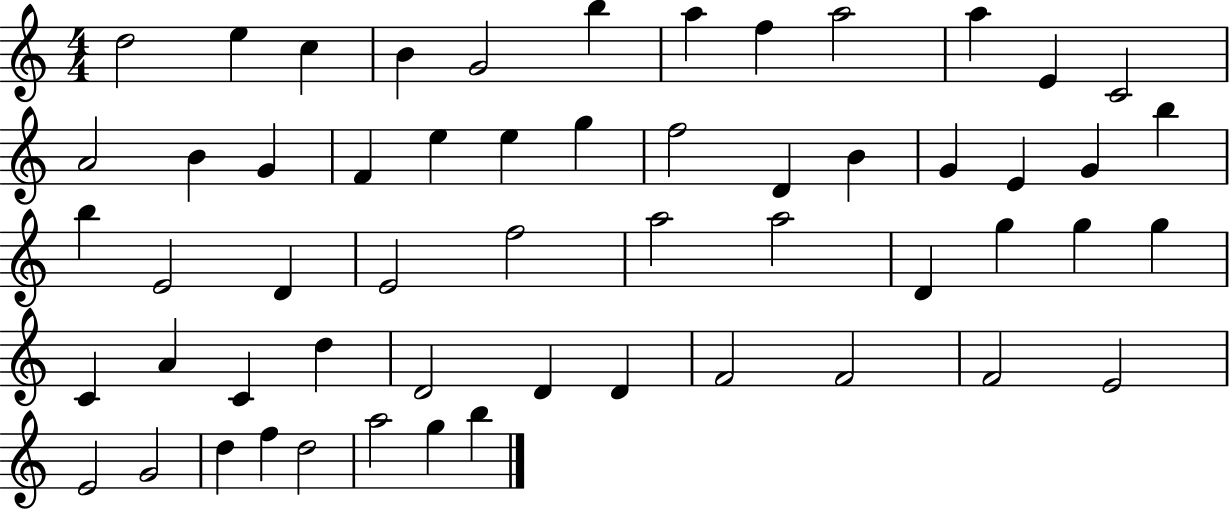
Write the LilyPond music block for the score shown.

{
  \clef treble
  \numericTimeSignature
  \time 4/4
  \key c \major
  d''2 e''4 c''4 | b'4 g'2 b''4 | a''4 f''4 a''2 | a''4 e'4 c'2 | \break a'2 b'4 g'4 | f'4 e''4 e''4 g''4 | f''2 d'4 b'4 | g'4 e'4 g'4 b''4 | \break b''4 e'2 d'4 | e'2 f''2 | a''2 a''2 | d'4 g''4 g''4 g''4 | \break c'4 a'4 c'4 d''4 | d'2 d'4 d'4 | f'2 f'2 | f'2 e'2 | \break e'2 g'2 | d''4 f''4 d''2 | a''2 g''4 b''4 | \bar "|."
}